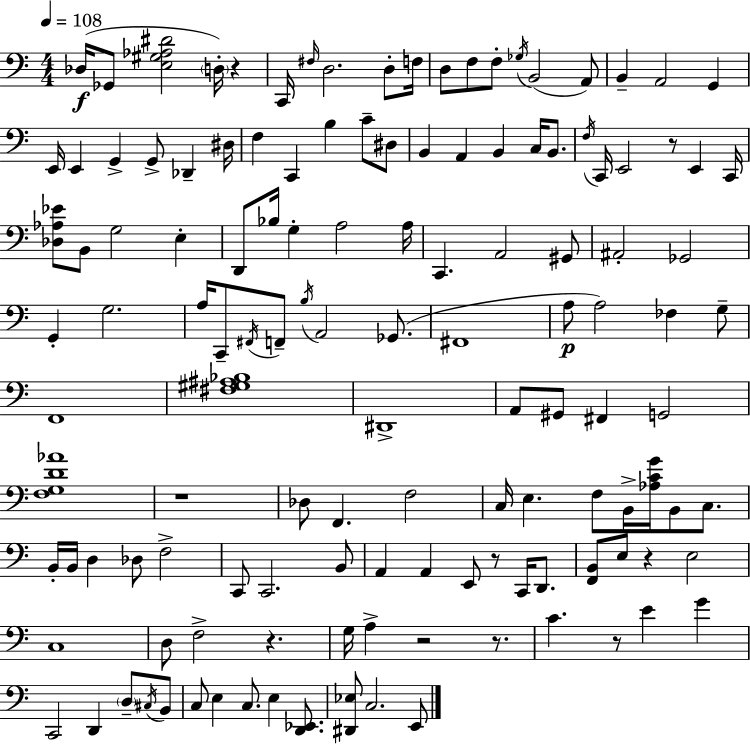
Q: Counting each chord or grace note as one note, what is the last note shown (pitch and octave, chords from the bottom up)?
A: E2